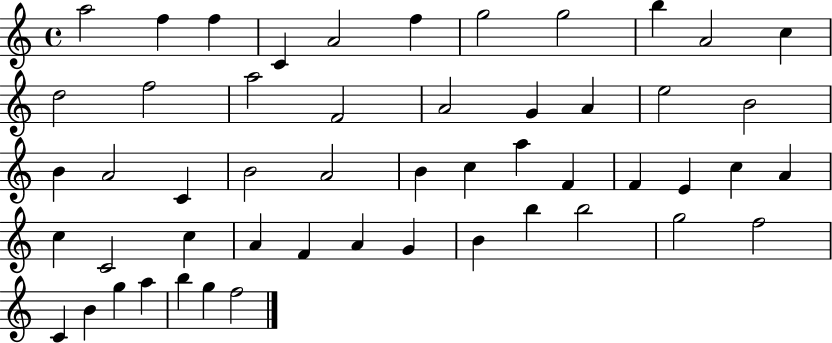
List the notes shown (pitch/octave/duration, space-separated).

A5/h F5/q F5/q C4/q A4/h F5/q G5/h G5/h B5/q A4/h C5/q D5/h F5/h A5/h F4/h A4/h G4/q A4/q E5/h B4/h B4/q A4/h C4/q B4/h A4/h B4/q C5/q A5/q F4/q F4/q E4/q C5/q A4/q C5/q C4/h C5/q A4/q F4/q A4/q G4/q B4/q B5/q B5/h G5/h F5/h C4/q B4/q G5/q A5/q B5/q G5/q F5/h